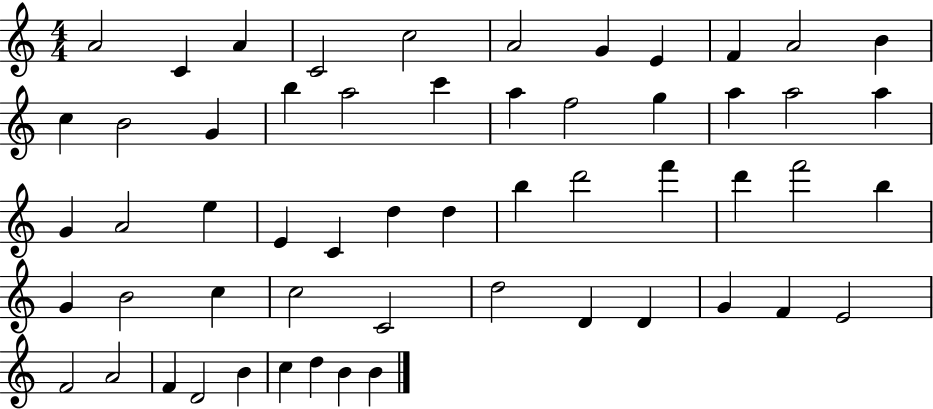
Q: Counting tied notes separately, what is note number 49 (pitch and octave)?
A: A4